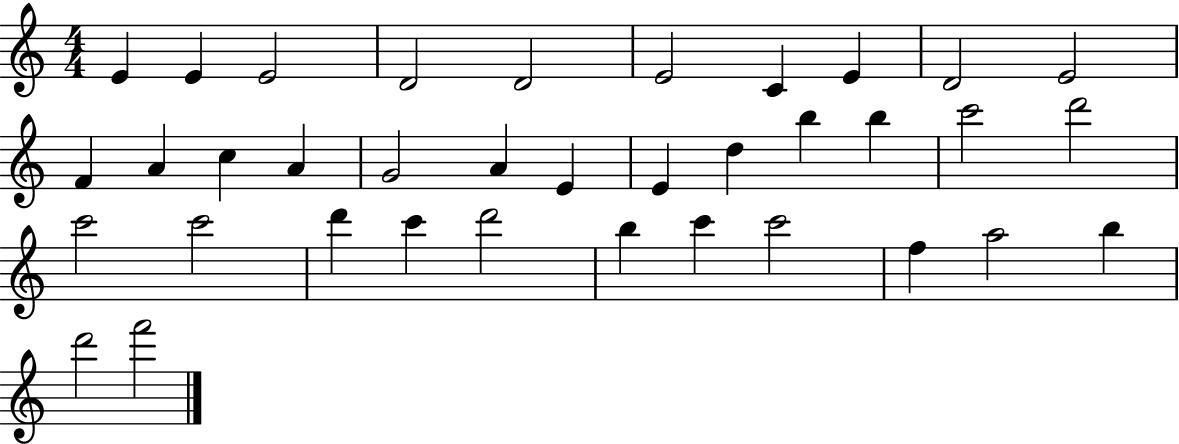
X:1
T:
M:4/4
L:1/8
K:C
E2 E2 E4 | D4 D4 | E4 C2 E2 | D4 E4 |
F2 A2 c2 A2 | G4 A2 E2 | E2 d2 b2 b2 | c'4 d'4 |
c'4 c'4 | d'2 c'2 d'4 | b2 c'2 c'4 | f2 a4 b2 |
d'4 f'4 |]